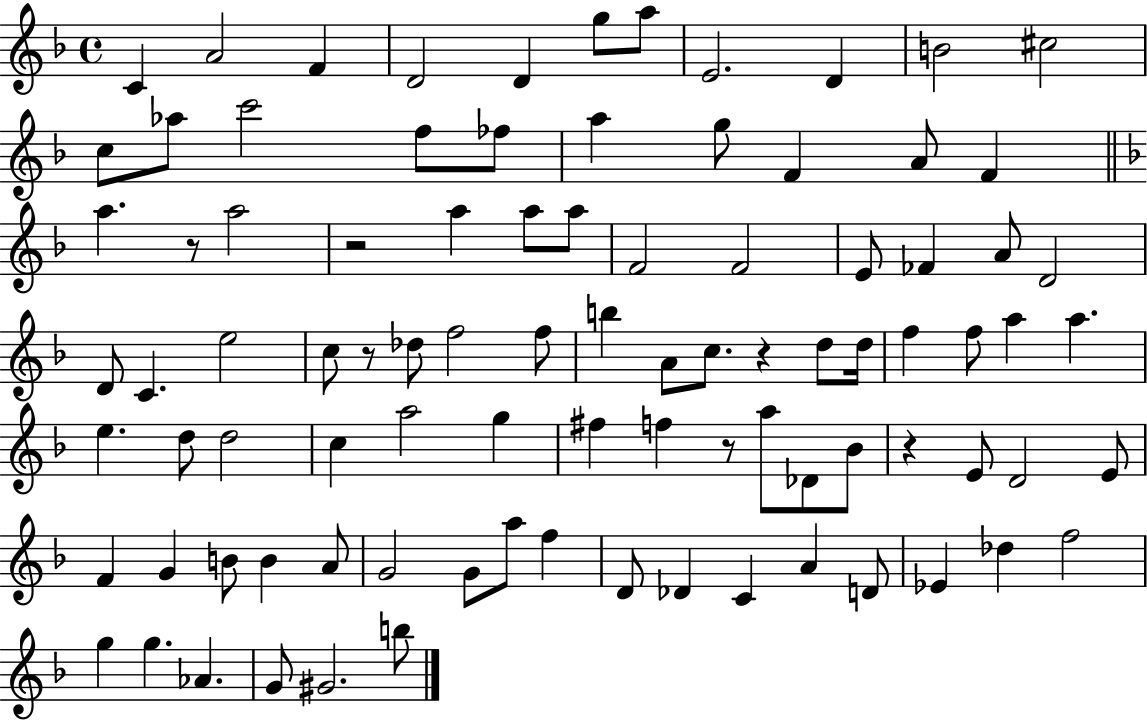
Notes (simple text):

C4/q A4/h F4/q D4/h D4/q G5/e A5/e E4/h. D4/q B4/h C#5/h C5/e Ab5/e C6/h F5/e Fb5/e A5/q G5/e F4/q A4/e F4/q A5/q. R/e A5/h R/h A5/q A5/e A5/e F4/h F4/h E4/e Fb4/q A4/e D4/h D4/e C4/q. E5/h C5/e R/e Db5/e F5/h F5/e B5/q A4/e C5/e. R/q D5/e D5/s F5/q F5/e A5/q A5/q. E5/q. D5/e D5/h C5/q A5/h G5/q F#5/q F5/q R/e A5/e Db4/e Bb4/e R/q E4/e D4/h E4/e F4/q G4/q B4/e B4/q A4/e G4/h G4/e A5/e F5/q D4/e Db4/q C4/q A4/q D4/e Eb4/q Db5/q F5/h G5/q G5/q. Ab4/q. G4/e G#4/h. B5/e